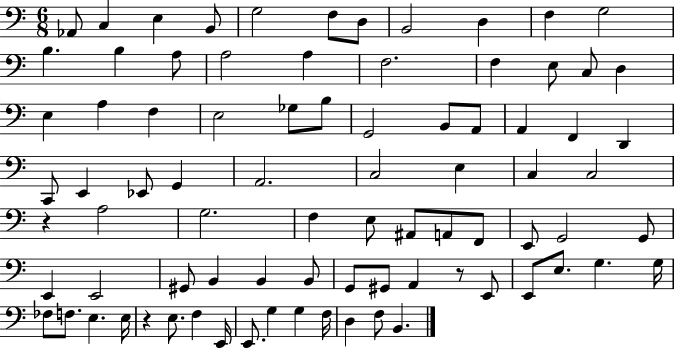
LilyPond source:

{
  \clef bass
  \numericTimeSignature
  \time 6/8
  \key c \major
  aes,8 c4 e4 b,8 | g2 f8 d8 | b,2 d4 | f4 g2 | \break b4. b4 a8 | a2 a4 | f2. | f4 e8 c8 d4 | \break e4 a4 f4 | e2 ges8 b8 | g,2 b,8 a,8 | a,4 f,4 d,4 | \break c,8 e,4 ees,8 g,4 | a,2. | c2 e4 | c4 c2 | \break r4 a2 | g2. | f4 e8 ais,8 a,8 f,8 | e,8 g,2 g,8 | \break e,4 e,2 | gis,8 b,4 b,4 b,8 | g,8 gis,8 a,4 r8 e,8 | e,8 e8. g4. g16 | \break fes8 f8. e4. e16 | r4 e8. f4 e,16 | e,8. g4 g4 f16 | d4 f8 b,4. | \break \bar "|."
}